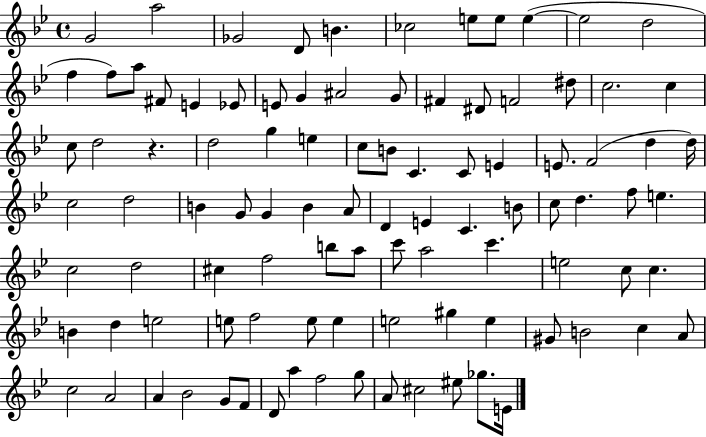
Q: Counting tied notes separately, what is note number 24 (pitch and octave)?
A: F4